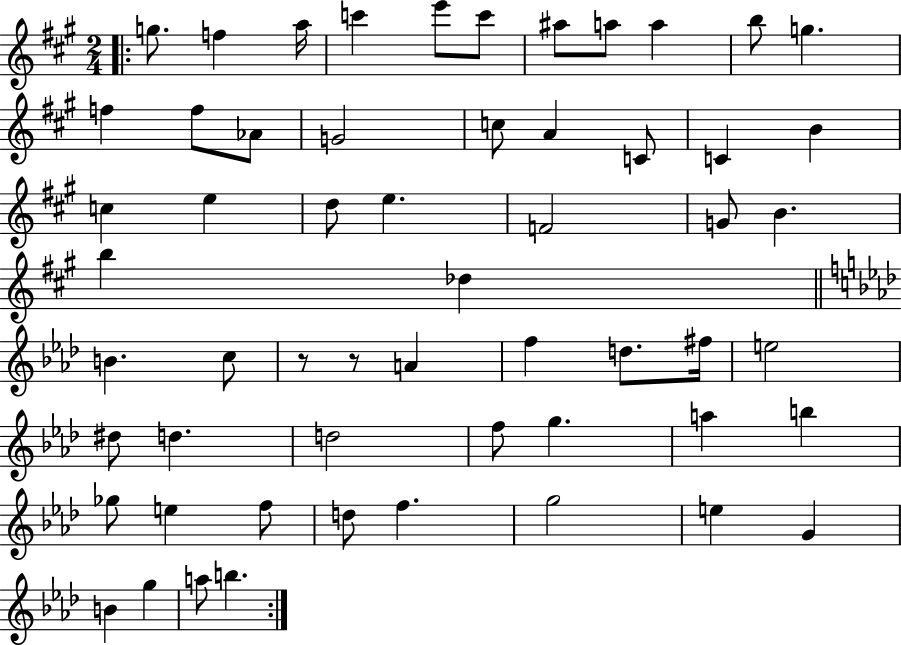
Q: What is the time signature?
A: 2/4